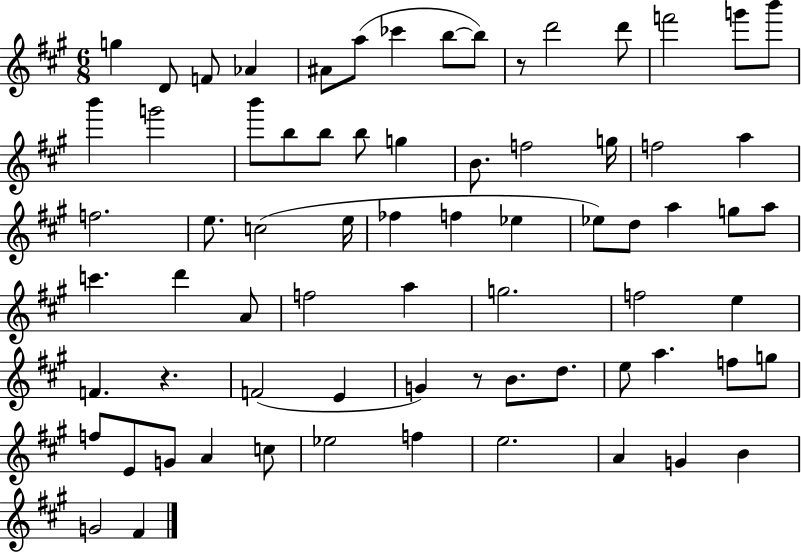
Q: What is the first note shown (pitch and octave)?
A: G5